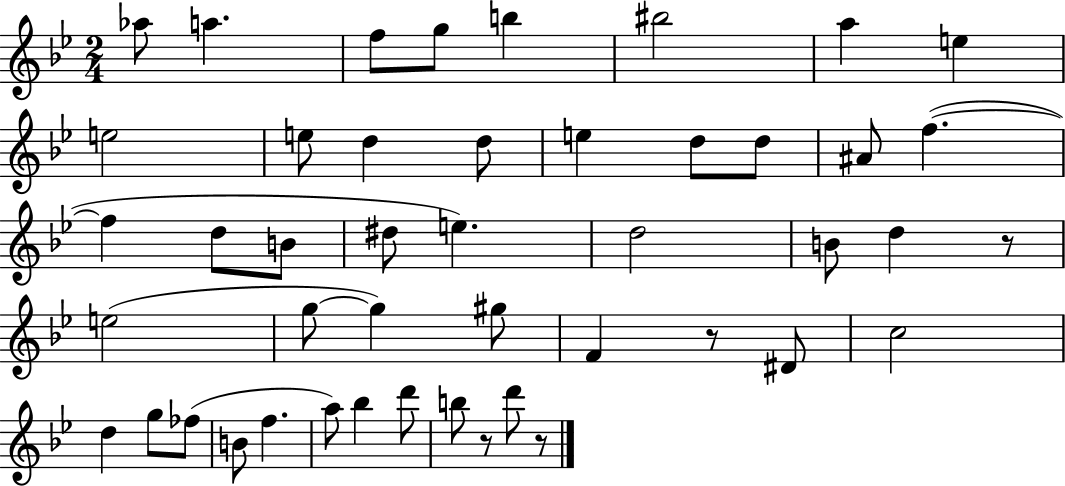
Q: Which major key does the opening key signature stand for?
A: Bb major